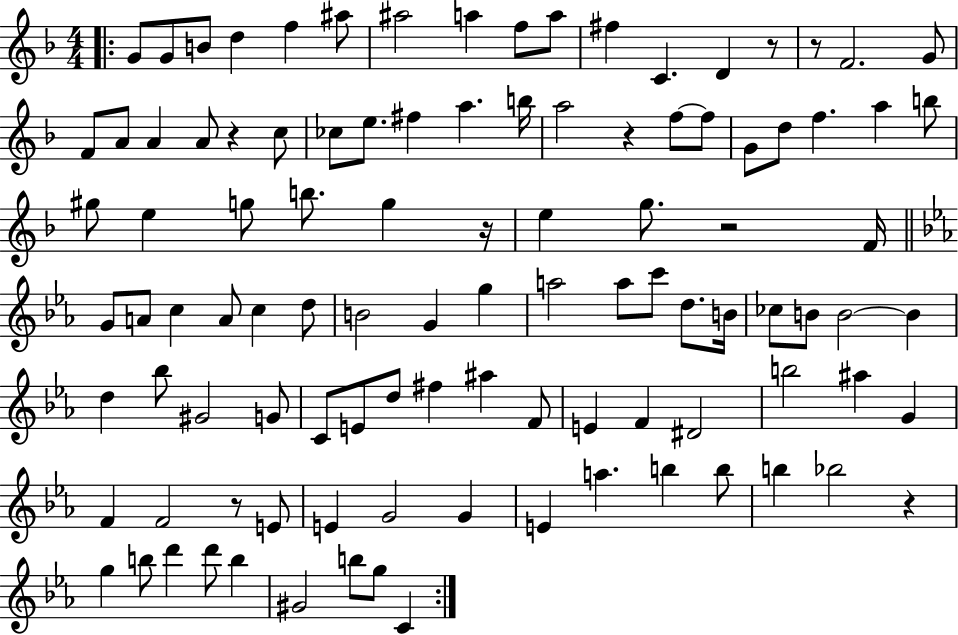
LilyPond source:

{
  \clef treble
  \numericTimeSignature
  \time 4/4
  \key f \major
  \repeat volta 2 { \bar ".|:" g'8 g'8 b'8 d''4 f''4 ais''8 | ais''2 a''4 f''8 a''8 | fis''4 c'4. d'4 r8 | r8 f'2. g'8 | \break f'8 a'8 a'4 a'8 r4 c''8 | ces''8 e''8. fis''4 a''4. b''16 | a''2 r4 f''8~ f''8 | g'8 d''8 f''4. a''4 b''8 | \break gis''8 e''4 g''8 b''8. g''4 r16 | e''4 g''8. r2 f'16 | \bar "||" \break \key c \minor g'8 a'8 c''4 a'8 c''4 d''8 | b'2 g'4 g''4 | a''2 a''8 c'''8 d''8. b'16 | ces''8 b'8 b'2~ b'4 | \break d''4 bes''8 gis'2 g'8 | c'8 e'8 d''8 fis''4 ais''4 f'8 | e'4 f'4 dis'2 | b''2 ais''4 g'4 | \break f'4 f'2 r8 e'8 | e'4 g'2 g'4 | e'4 a''4. b''4 b''8 | b''4 bes''2 r4 | \break g''4 b''8 d'''4 d'''8 b''4 | gis'2 b''8 g''8 c'4 | }
}